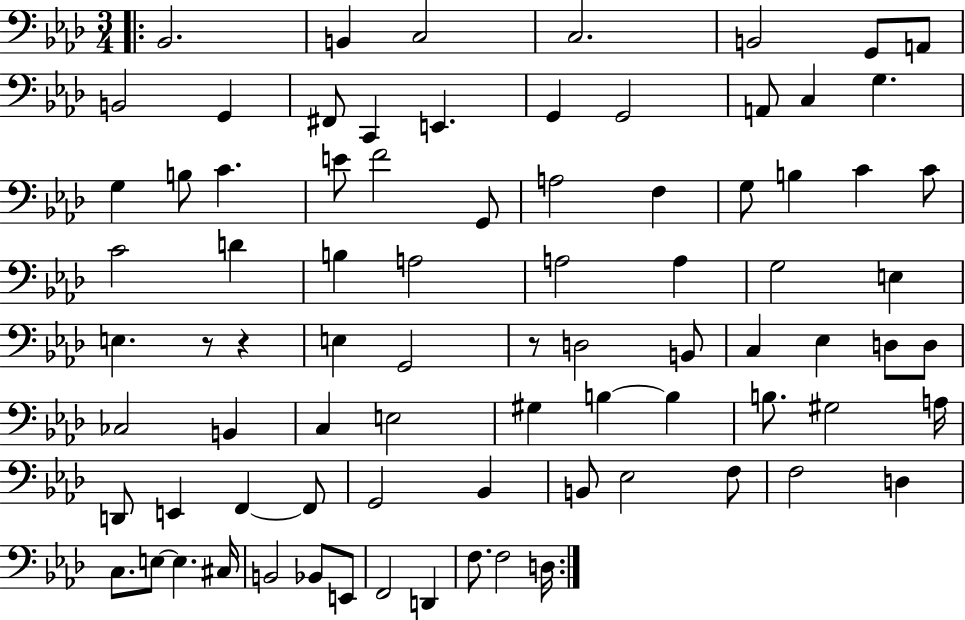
Bb2/h. B2/q C3/h C3/h. B2/h G2/e A2/e B2/h G2/q F#2/e C2/q E2/q. G2/q G2/h A2/e C3/q G3/q. G3/q B3/e C4/q. E4/e F4/h G2/e A3/h F3/q G3/e B3/q C4/q C4/e C4/h D4/q B3/q A3/h A3/h A3/q G3/h E3/q E3/q. R/e R/q E3/q G2/h R/e D3/h B2/e C3/q Eb3/q D3/e D3/e Cb3/h B2/q C3/q E3/h G#3/q B3/q B3/q B3/e. G#3/h A3/s D2/e E2/q F2/q F2/e G2/h Bb2/q B2/e Eb3/h F3/e F3/h D3/q C3/e. E3/e E3/q. C#3/s B2/h Bb2/e E2/e F2/h D2/q F3/e. F3/h D3/s